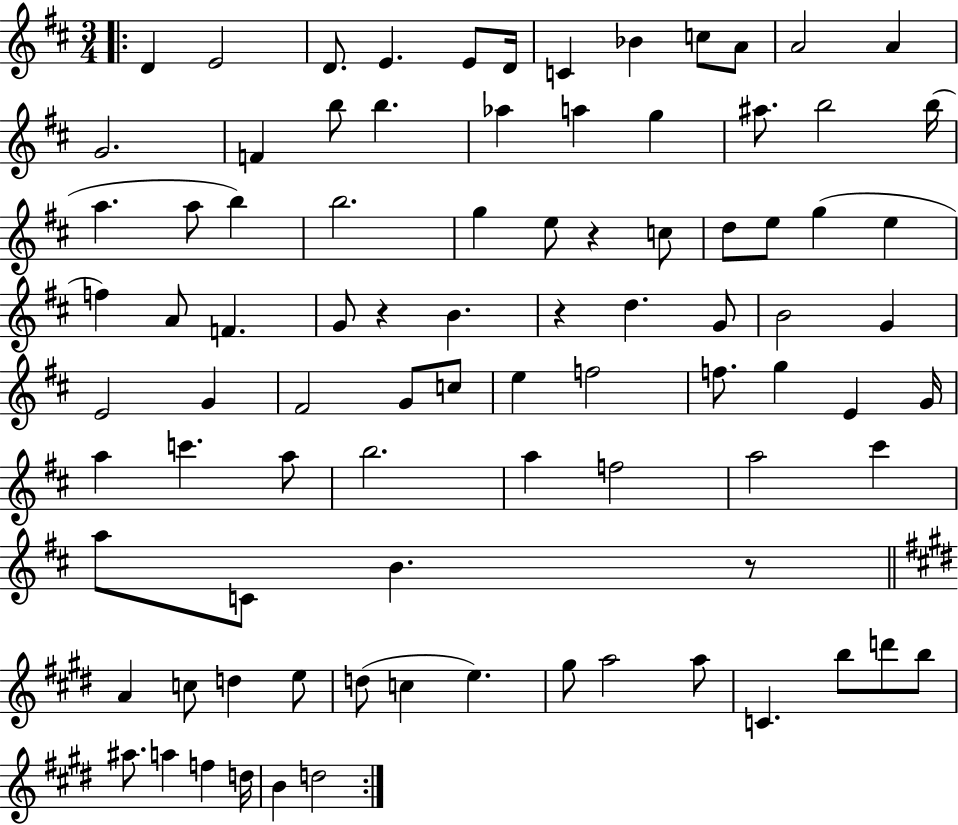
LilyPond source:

{
  \clef treble
  \numericTimeSignature
  \time 3/4
  \key d \major
  \repeat volta 2 { \bar ".|:" d'4 e'2 | d'8. e'4. e'8 d'16 | c'4 bes'4 c''8 a'8 | a'2 a'4 | \break g'2. | f'4 b''8 b''4. | aes''4 a''4 g''4 | ais''8. b''2 b''16( | \break a''4. a''8 b''4) | b''2. | g''4 e''8 r4 c''8 | d''8 e''8 g''4( e''4 | \break f''4) a'8 f'4. | g'8 r4 b'4. | r4 d''4. g'8 | b'2 g'4 | \break e'2 g'4 | fis'2 g'8 c''8 | e''4 f''2 | f''8. g''4 e'4 g'16 | \break a''4 c'''4. a''8 | b''2. | a''4 f''2 | a''2 cis'''4 | \break a''8 c'8 b'4. r8 | \bar "||" \break \key e \major a'4 c''8 d''4 e''8 | d''8( c''4 e''4.) | gis''8 a''2 a''8 | c'4. b''8 d'''8 b''8 | \break ais''8. a''4 f''4 d''16 | b'4 d''2 | }
}